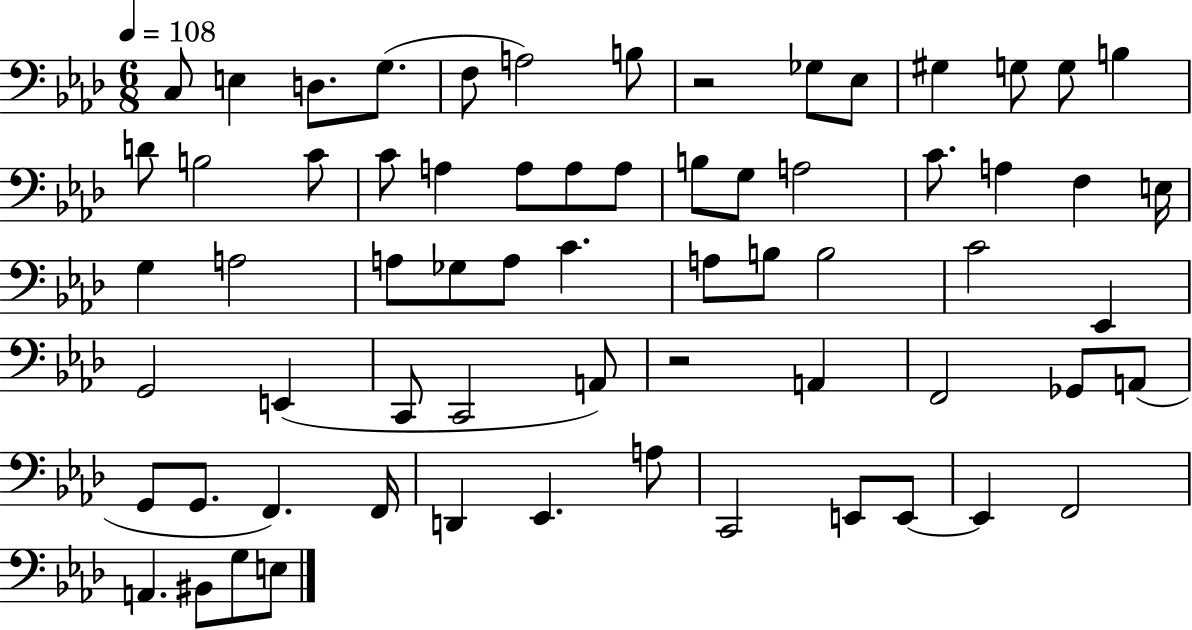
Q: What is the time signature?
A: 6/8